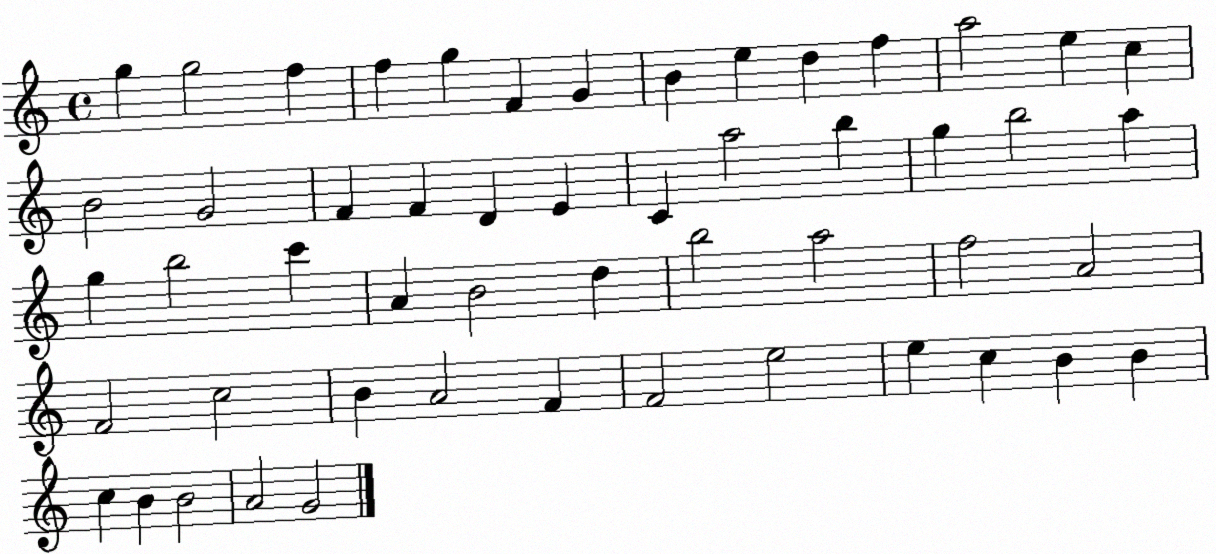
X:1
T:
M:C
L:1/8
K:C
g2 g4 f2 | f2 g2 F2 G2 | B2 e2 d2 f2 | a4 e2 c2 |
B4 G4 | F2 F2 D2 E2 | C2 a4 b2 | g2 b4 a2 |
g2 b4 c'2 | A2 B4 d2 | b4 a4 | f4 A4 |
F4 c4 | B2 A4 F2 | F4 e4 | e2 c2 B2 B2 |
c2 B2 B4 | A4 G4 |]